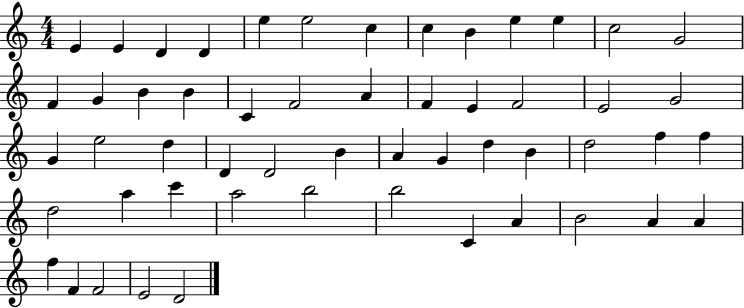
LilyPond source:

{
  \clef treble
  \numericTimeSignature
  \time 4/4
  \key c \major
  e'4 e'4 d'4 d'4 | e''4 e''2 c''4 | c''4 b'4 e''4 e''4 | c''2 g'2 | \break f'4 g'4 b'4 b'4 | c'4 f'2 a'4 | f'4 e'4 f'2 | e'2 g'2 | \break g'4 e''2 d''4 | d'4 d'2 b'4 | a'4 g'4 d''4 b'4 | d''2 f''4 f''4 | \break d''2 a''4 c'''4 | a''2 b''2 | b''2 c'4 a'4 | b'2 a'4 a'4 | \break f''4 f'4 f'2 | e'2 d'2 | \bar "|."
}